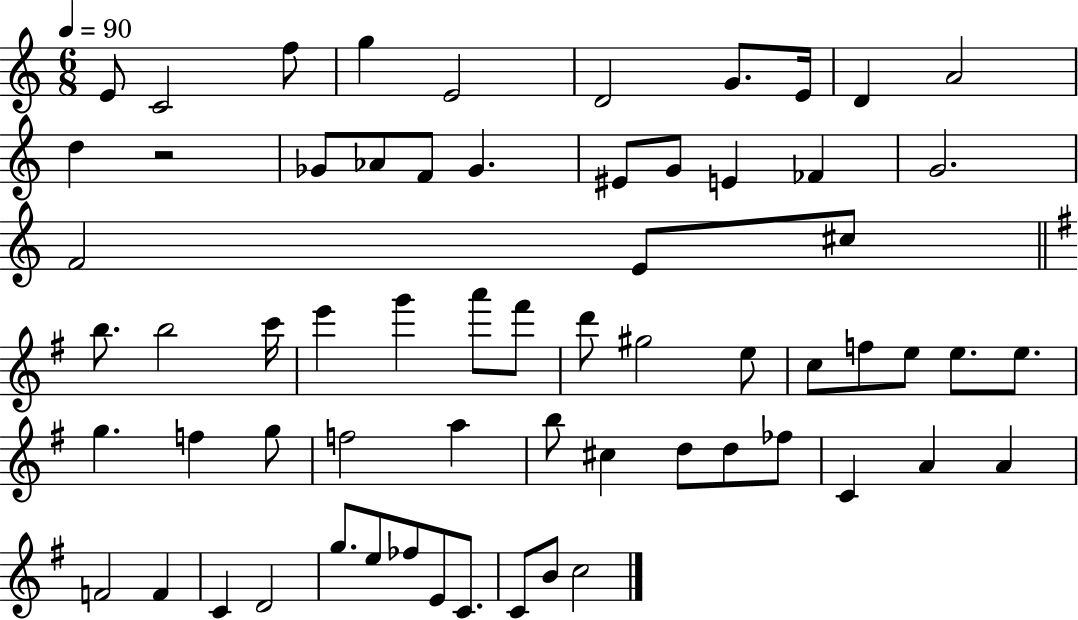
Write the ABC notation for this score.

X:1
T:
M:6/8
L:1/8
Q:1/4=90
K:C
E C4 f | g2 E4 | D4 G3/2 E/2 | D2 A4 |
d2 z4 | _G _A F _G3 | ^E G =E2 _F2 | G6 |
F4 E ^c ||
K:G
b3/2 b4 c'/2 | e'2 g'2 a' f' | d' ^g4 e | c =f e e3/2 e3/2 |
g3 =f2 g | =f4 a2 | b ^c2 d d _f | C2 A2 A2 |
=F4 =F2 | C2 D4 | g3/2 e _f E C3/2 | C B c4 |]